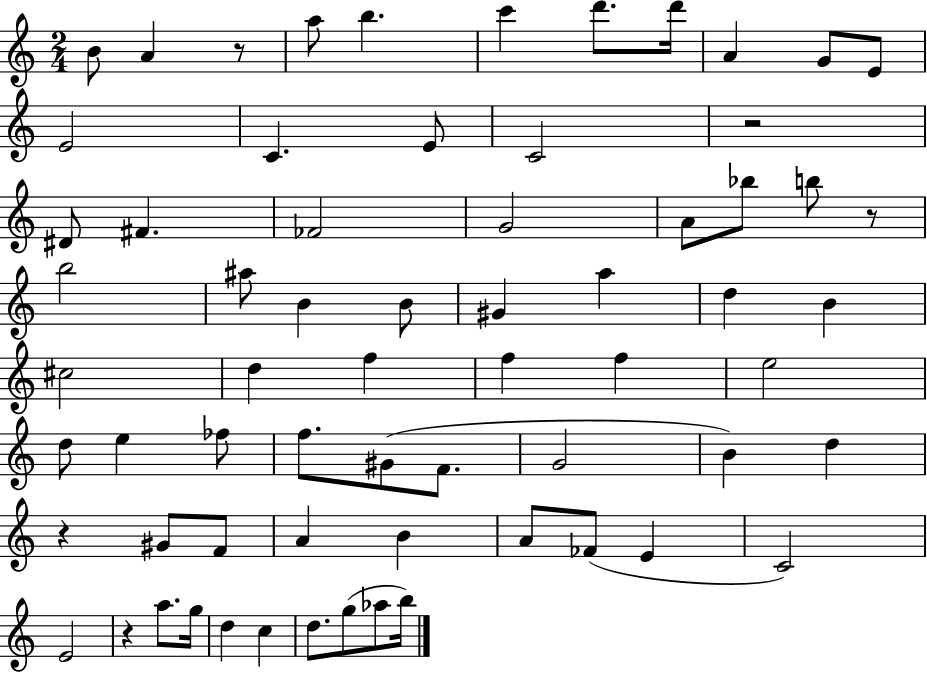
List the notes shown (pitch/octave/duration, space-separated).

B4/e A4/q R/e A5/e B5/q. C6/q D6/e. D6/s A4/q G4/e E4/e E4/h C4/q. E4/e C4/h R/h D#4/e F#4/q. Fb4/h G4/h A4/e Bb5/e B5/e R/e B5/h A#5/e B4/q B4/e G#4/q A5/q D5/q B4/q C#5/h D5/q F5/q F5/q F5/q E5/h D5/e E5/q Fb5/e F5/e. G#4/e F4/e. G4/h B4/q D5/q R/q G#4/e F4/e A4/q B4/q A4/e Fb4/e E4/q C4/h E4/h R/q A5/e. G5/s D5/q C5/q D5/e. G5/e Ab5/e B5/s